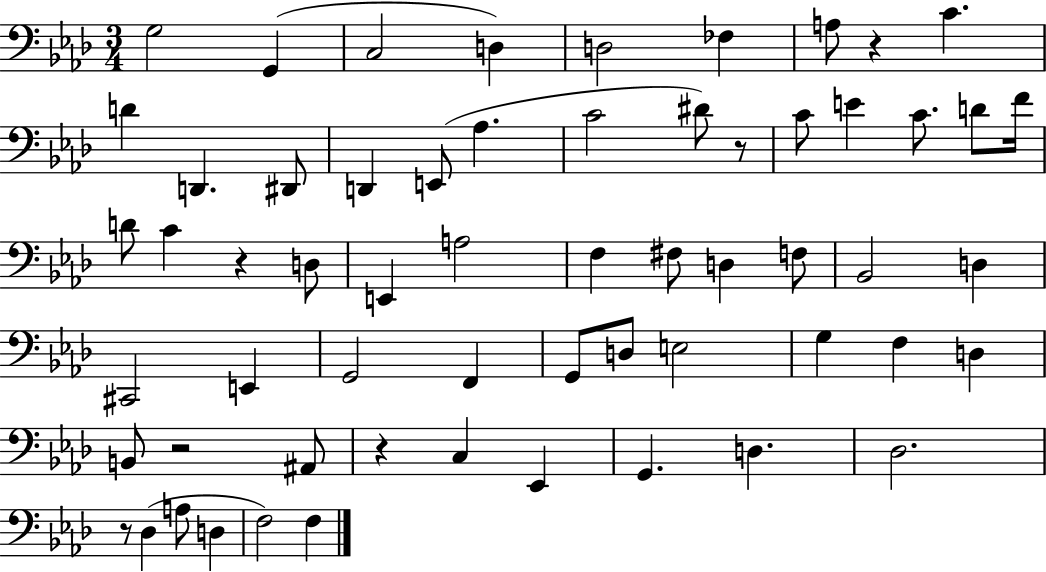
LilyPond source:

{
  \clef bass
  \numericTimeSignature
  \time 3/4
  \key aes \major
  g2 g,4( | c2 d4) | d2 fes4 | a8 r4 c'4. | \break d'4 d,4. dis,8 | d,4 e,8( aes4. | c'2 dis'8) r8 | c'8 e'4 c'8. d'8 f'16 | \break d'8 c'4 r4 d8 | e,4 a2 | f4 fis8 d4 f8 | bes,2 d4 | \break cis,2 e,4 | g,2 f,4 | g,8 d8 e2 | g4 f4 d4 | \break b,8 r2 ais,8 | r4 c4 ees,4 | g,4. d4. | des2. | \break r8 des4( a8 d4 | f2) f4 | \bar "|."
}